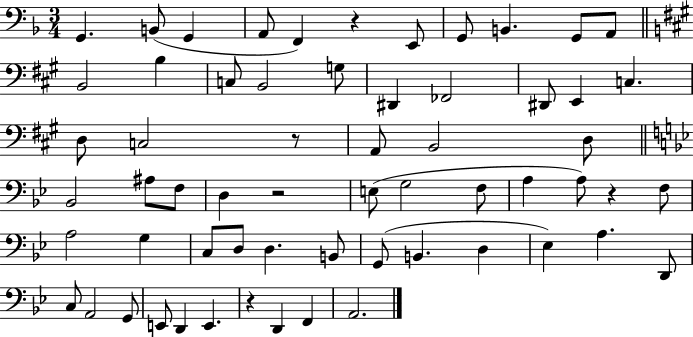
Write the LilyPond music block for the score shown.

{
  \clef bass
  \numericTimeSignature
  \time 3/4
  \key f \major
  g,4. b,8( g,4 | a,8 f,4) r4 e,8 | g,8 b,4. g,8 a,8 | \bar "||" \break \key a \major b,2 b4 | c8 b,2 g8 | dis,4 fes,2 | dis,8 e,4 c4. | \break d8 c2 r8 | a,8 b,2 d8 | \bar "||" \break \key bes \major bes,2 ais8 f8 | d4 r2 | e8( g2 f8 | a4 a8) r4 f8 | \break a2 g4 | c8 d8 d4. b,8 | g,8( b,4. d4 | ees4) a4. d,8 | \break c8 a,2 g,8 | e,8 d,4 e,4. | r4 d,4 f,4 | a,2. | \break \bar "|."
}